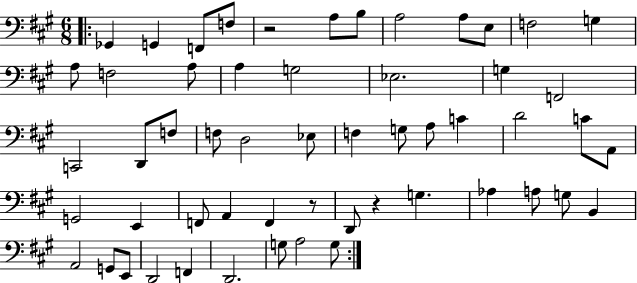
Gb2/q G2/q F2/e F3/e R/h A3/e B3/e A3/h A3/e E3/e F3/h G3/q A3/e F3/h A3/e A3/q G3/h Eb3/h. G3/q F2/h C2/h D2/e F3/e F3/e D3/h Eb3/e F3/q G3/e A3/e C4/q D4/h C4/e A2/e G2/h E2/q F2/e A2/q F2/q R/e D2/e R/q G3/q. Ab3/q A3/e G3/e B2/q A2/h G2/e E2/e D2/h F2/q D2/h. G3/e A3/h G3/e